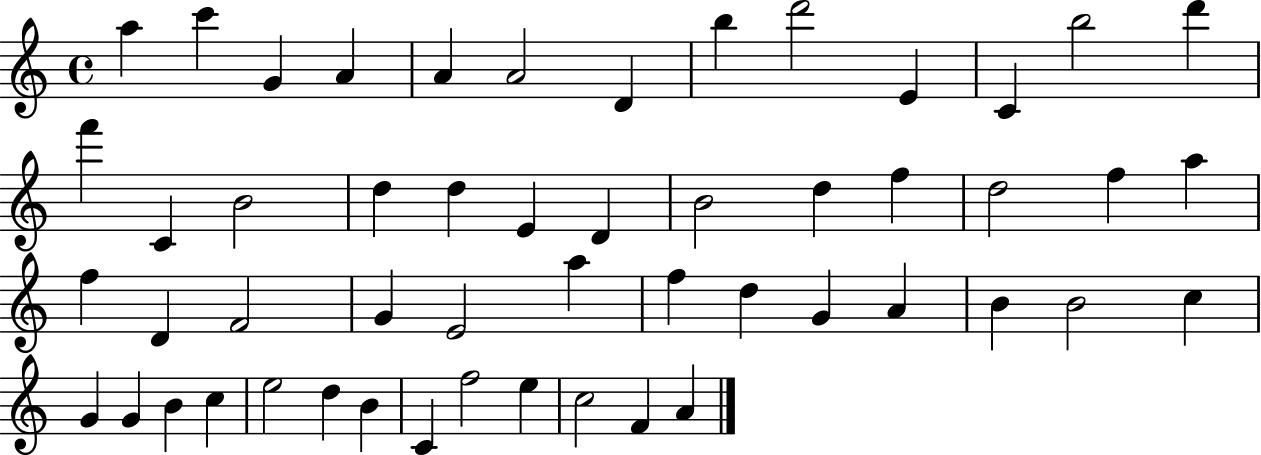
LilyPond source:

{
  \clef treble
  \time 4/4
  \defaultTimeSignature
  \key c \major
  a''4 c'''4 g'4 a'4 | a'4 a'2 d'4 | b''4 d'''2 e'4 | c'4 b''2 d'''4 | \break f'''4 c'4 b'2 | d''4 d''4 e'4 d'4 | b'2 d''4 f''4 | d''2 f''4 a''4 | \break f''4 d'4 f'2 | g'4 e'2 a''4 | f''4 d''4 g'4 a'4 | b'4 b'2 c''4 | \break g'4 g'4 b'4 c''4 | e''2 d''4 b'4 | c'4 f''2 e''4 | c''2 f'4 a'4 | \break \bar "|."
}